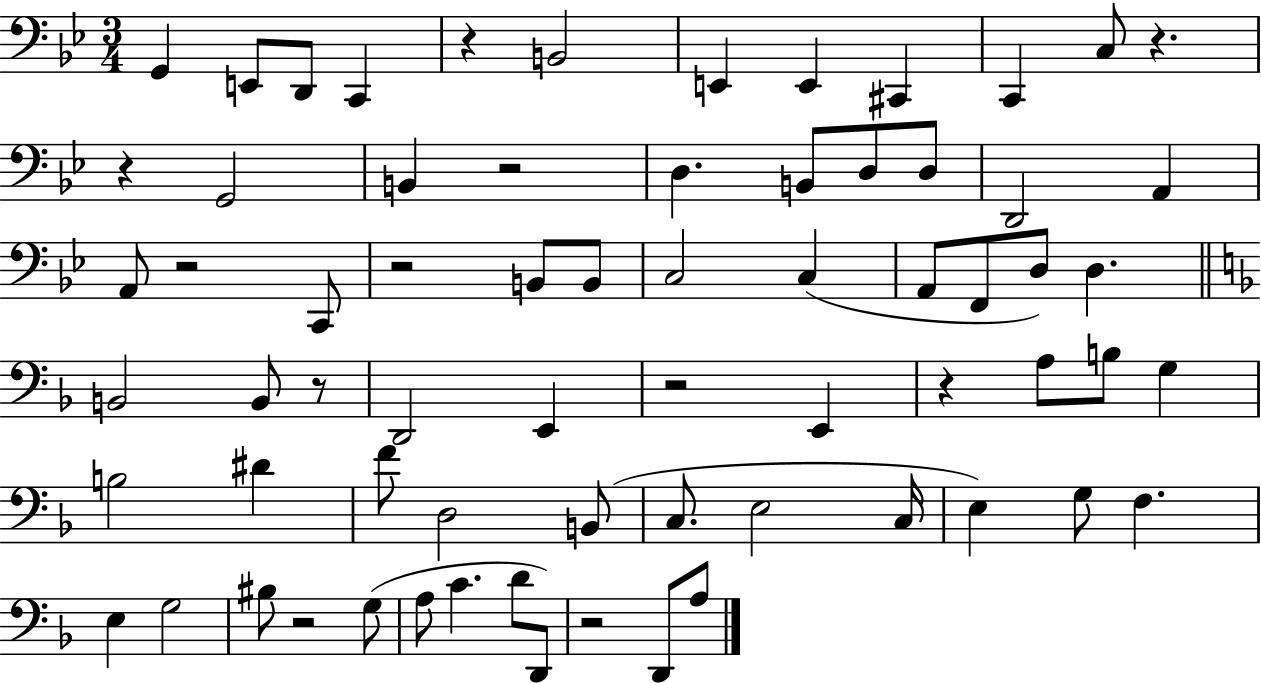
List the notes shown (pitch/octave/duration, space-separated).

G2/q E2/e D2/e C2/q R/q B2/h E2/q E2/q C#2/q C2/q C3/e R/q. R/q G2/h B2/q R/h D3/q. B2/e D3/e D3/e D2/h A2/q A2/e R/h C2/e R/h B2/e B2/e C3/h C3/q A2/e F2/e D3/e D3/q. B2/h B2/e R/e D2/h E2/q R/h E2/q R/q A3/e B3/e G3/q B3/h D#4/q F4/e D3/h B2/e C3/e. E3/h C3/s E3/q G3/e F3/q. E3/q G3/h B#3/e R/h G3/e A3/e C4/q. D4/e D2/e R/h D2/e A3/e